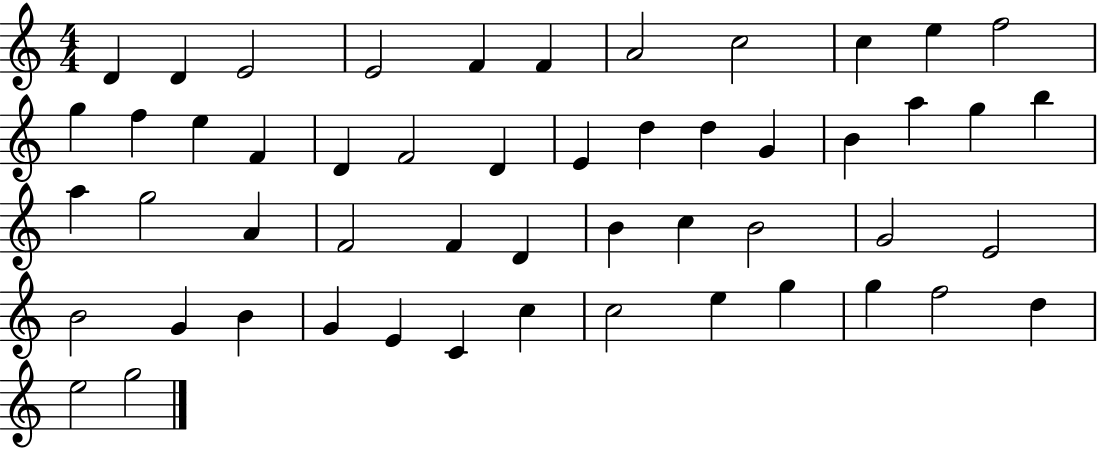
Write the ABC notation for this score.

X:1
T:
M:4/4
L:1/8
K:C
D2 D2 E4 | E4 F2 F2 | A4 c4 | c2 e2 f4 |
g2 f2 e2 F2 | D2 F4 D2 | E2 d2 d2 G2 | B2 a2 g2 b2 |
a2 g4 A2 | F4 F2 D2 | B2 c2 B4 | G4 E4 |
B4 G2 B2 | G2 E2 C2 c2 | c4 e2 g2 | g2 f4 d2 |
e4 g4 |]